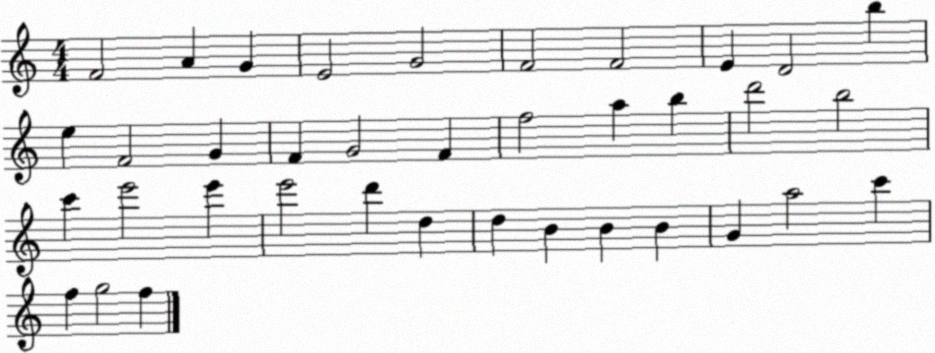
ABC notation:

X:1
T:
M:4/4
L:1/8
K:C
F4 A2 G2 | E4 G4 | F4 F4 | E2 D4 b2 |
e2 F4 G2 | F2 G4 F2 | f4 a2 b2 | d'4 b4 |
c'2 e'4 e'2 | e'4 d'2 d2 | d2 B2 B2 B2 | G2 a4 c'2 |
f2 g4 f2 |]